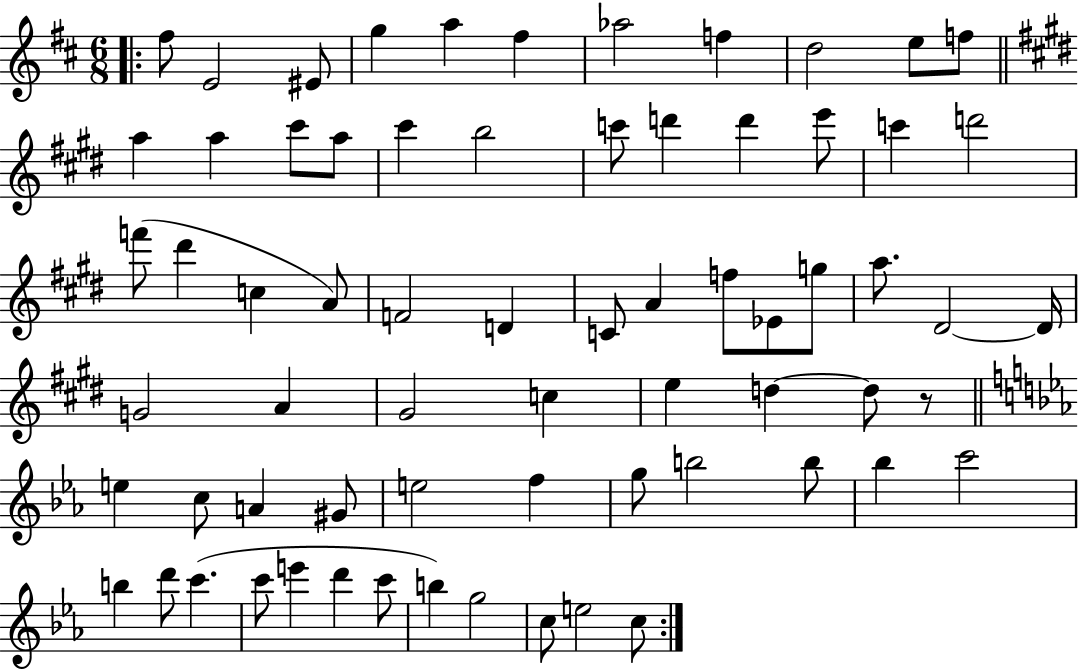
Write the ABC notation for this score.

X:1
T:
M:6/8
L:1/8
K:D
|: f E4 ^E | g2 a2 f2 | _a4 =f2 | d4 e =f ||
K:E
a2 a2 c' a | c'2 b4 | =c' =d'2 =d'2 e' | =c'2 =d'4 |
(=f' d'2 =c2 A) | =F4 =D2 | =C A2 =f _E =g | a3/2 D4- D/2 |
=G4 A2 | G4 =c2 | e2 =d2- =d z ||
K:Eb
=e2 c =A2 ^G | =e4 f2 | g =b4 =b | b2 c'4 |
=b2 d' (c'3 | c' =e'2 d'2 c' | =b2) g4 | c =e4 c :|